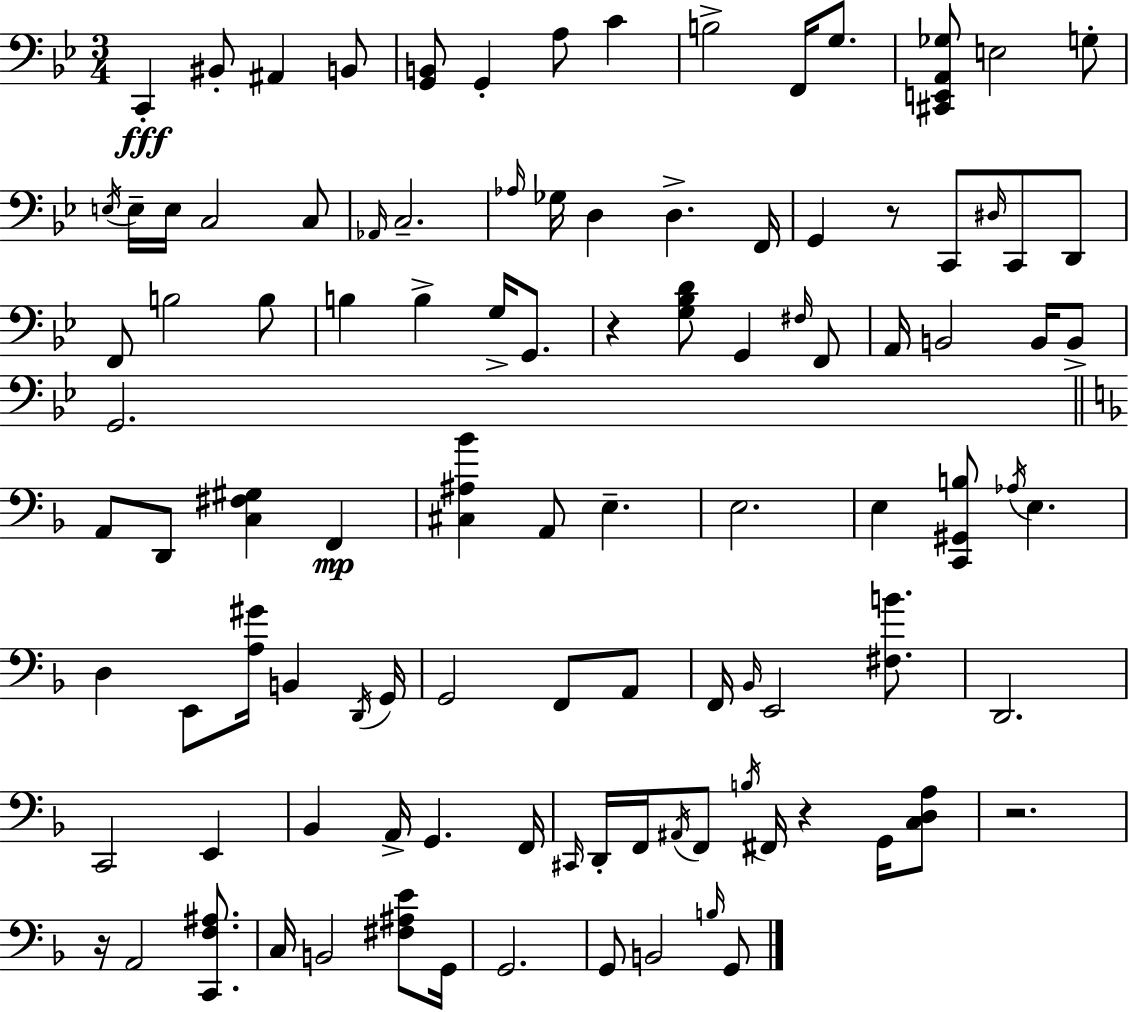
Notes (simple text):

C2/q B#2/e A#2/q B2/e [G2,B2]/e G2/q A3/e C4/q B3/h F2/s G3/e. [C#2,E2,A2,Gb3]/e E3/h G3/e {E3/s} E3/s E3/s C3/h C3/e {Ab2/s} C3/h. {Ab3/s} Gb3/s D3/q D3/q. F2/s G2/q R/e C2/e {D#3/s} C2/e D2/e F2/e B3/h B3/e B3/q B3/q G3/s G2/e. R/q [G3,Bb3,D4]/e G2/q {F#3/s} F2/e A2/s B2/h B2/s B2/e G2/h. A2/e D2/e [C3,F#3,G#3]/q F2/q [C#3,A#3,Bb4]/q A2/e E3/q. E3/h. E3/q [C2,G#2,B3]/e {Ab3/s} E3/q. D3/q E2/e [A3,G#4]/s B2/q {D2/s} G2/s G2/h F2/e A2/e F2/s {Bb2/s} E2/h [F#3,B4]/e. D2/h. C2/h E2/q Bb2/q A2/s G2/q. F2/s {C#2/s} D2/s F2/s {A#2/s} F2/e {B3/s} F#2/s R/q G2/s [C3,D3,A3]/e R/h. R/s A2/h [C2,F3,A#3]/e. C3/s B2/h [F#3,A#3,E4]/e G2/s G2/h. G2/e B2/h {B3/s} G2/e